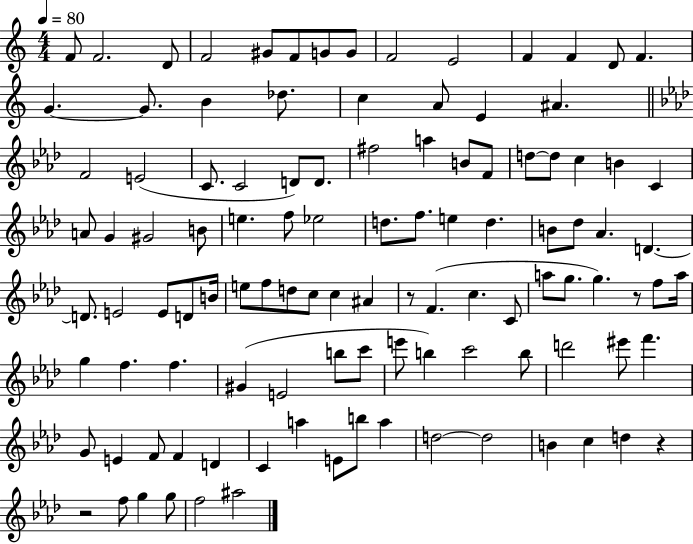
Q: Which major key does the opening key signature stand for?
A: C major